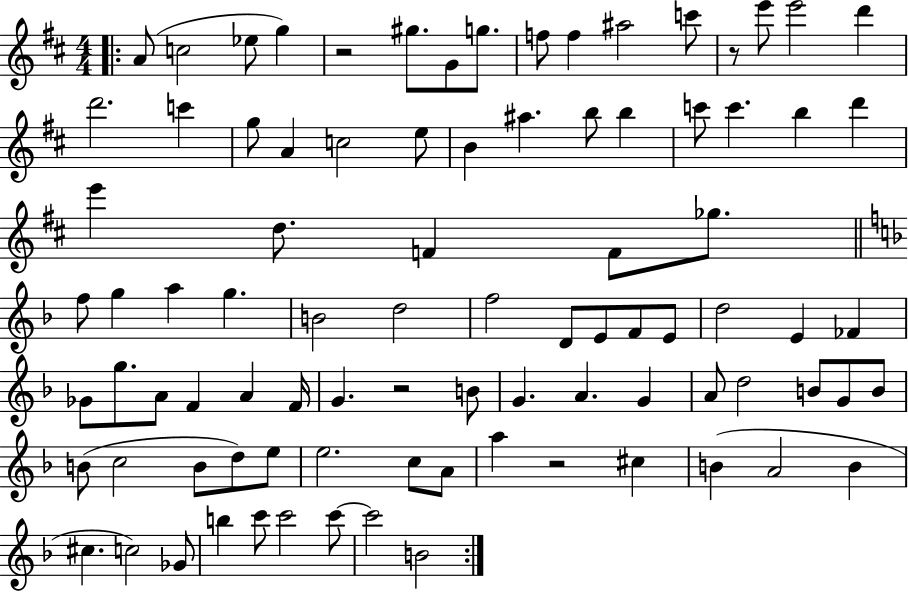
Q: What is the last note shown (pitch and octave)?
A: B4